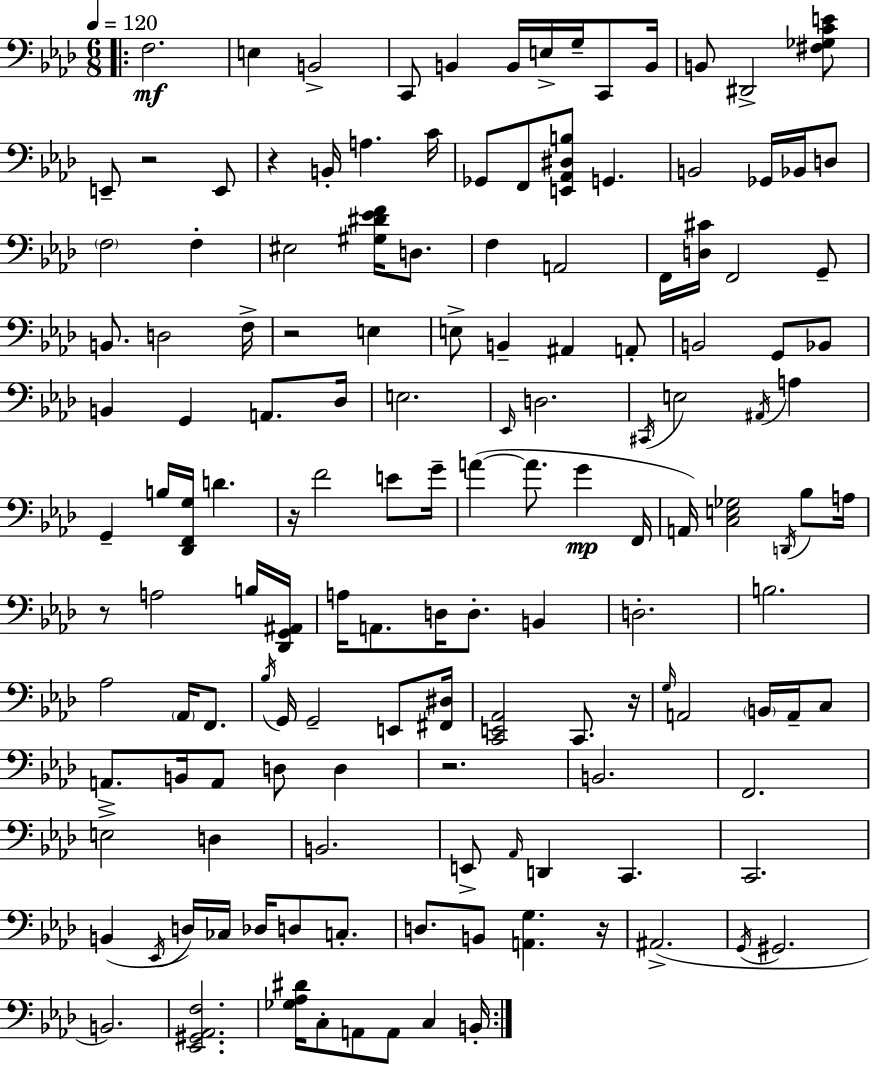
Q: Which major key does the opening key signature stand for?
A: Ab major